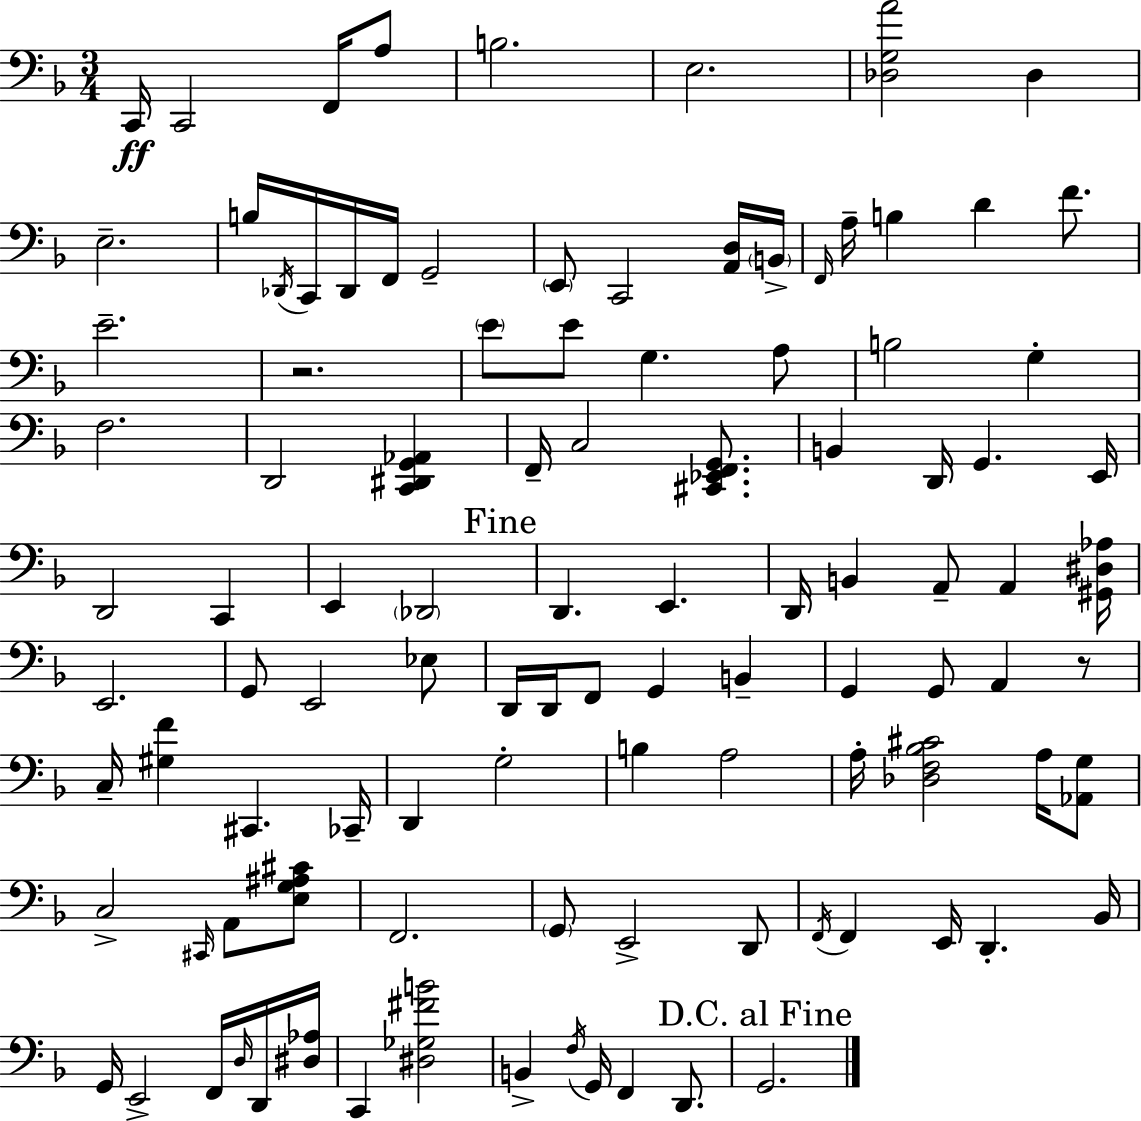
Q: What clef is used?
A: bass